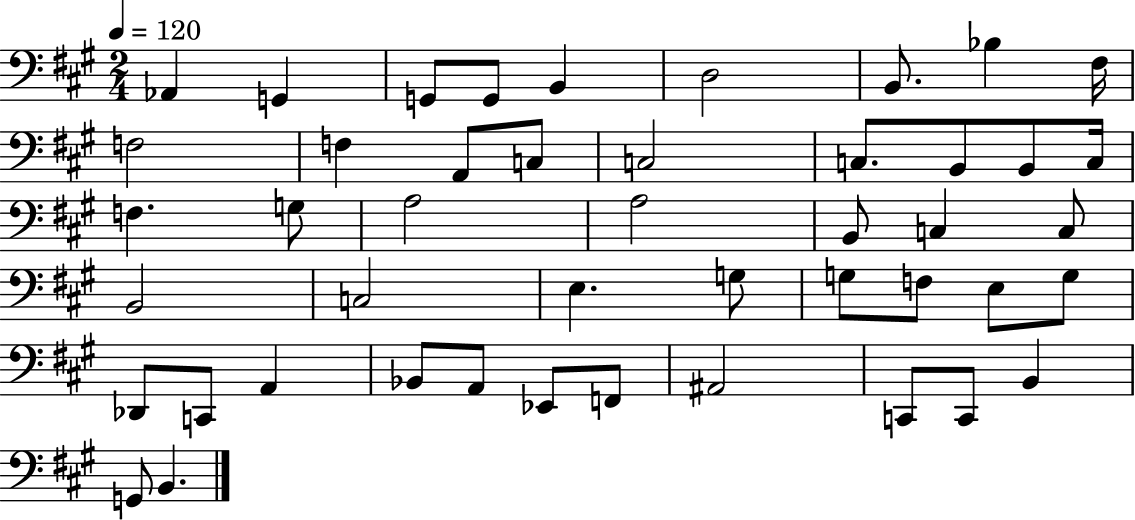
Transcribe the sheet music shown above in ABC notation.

X:1
T:
M:2/4
L:1/8
Q:1/4=120
K:A clef=bass
_A,,2 =G,,2 | =G,, =G,, B,,2 | D,4 | B,,3/2 _B,2 F,/2 |
=F,4 | =F,2 A,, =C, | =C,4 | =C,3/2 B,, B,, =C,/2 |
=F,3 =G, | A,4 | A,4 | B,, =C,2 =C, |
B,,4 | =C,4 | E,3 =G, | =G, =F, E, =G, |
_D,, =C,, A,,2 | _B,, A,, _E,, =F,, | ^A,,4 | =C,, =C,, B,,2 |
=G,, B,,3 |]